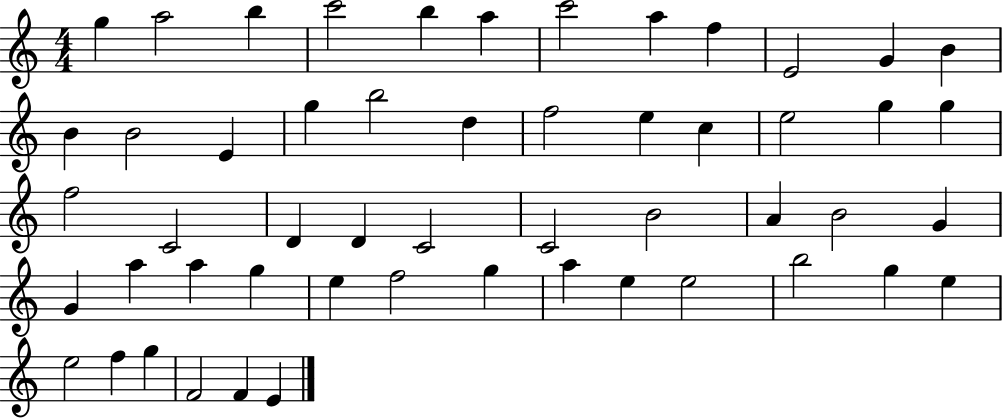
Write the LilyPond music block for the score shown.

{
  \clef treble
  \numericTimeSignature
  \time 4/4
  \key c \major
  g''4 a''2 b''4 | c'''2 b''4 a''4 | c'''2 a''4 f''4 | e'2 g'4 b'4 | \break b'4 b'2 e'4 | g''4 b''2 d''4 | f''2 e''4 c''4 | e''2 g''4 g''4 | \break f''2 c'2 | d'4 d'4 c'2 | c'2 b'2 | a'4 b'2 g'4 | \break g'4 a''4 a''4 g''4 | e''4 f''2 g''4 | a''4 e''4 e''2 | b''2 g''4 e''4 | \break e''2 f''4 g''4 | f'2 f'4 e'4 | \bar "|."
}